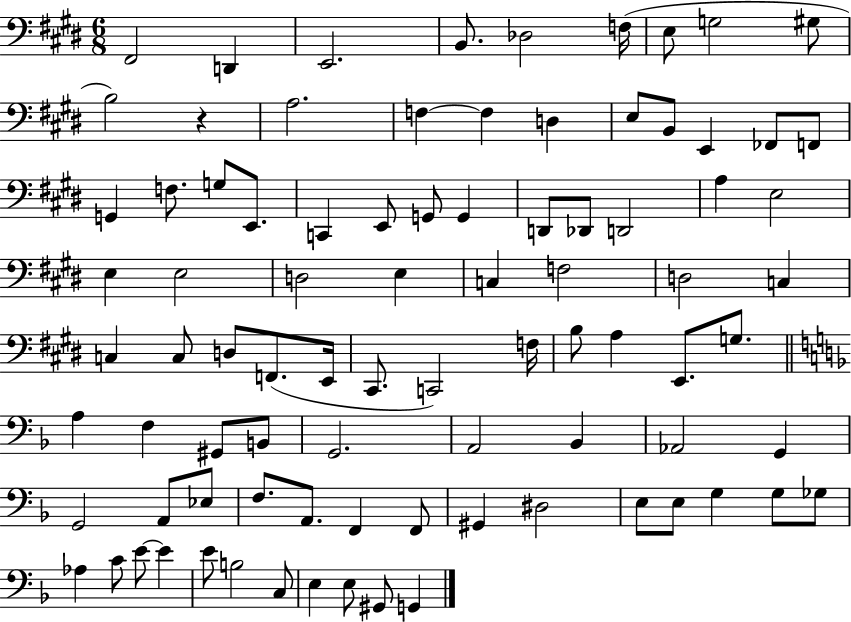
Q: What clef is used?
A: bass